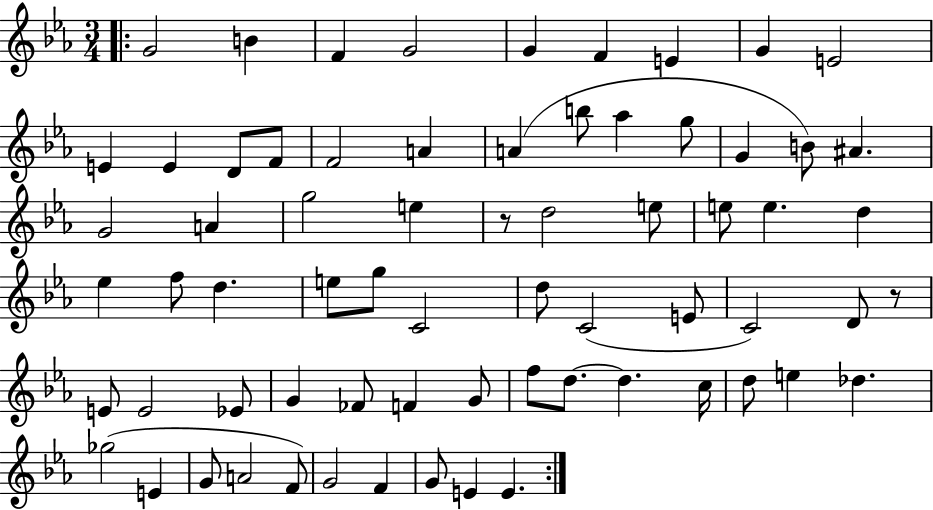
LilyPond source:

{
  \clef treble
  \numericTimeSignature
  \time 3/4
  \key ees \major
  \repeat volta 2 { \bar ".|:" g'2 b'4 | f'4 g'2 | g'4 f'4 e'4 | g'4 e'2 | \break e'4 e'4 d'8 f'8 | f'2 a'4 | a'4( b''8 aes''4 g''8 | g'4 b'8) ais'4. | \break g'2 a'4 | g''2 e''4 | r8 d''2 e''8 | e''8 e''4. d''4 | \break ees''4 f''8 d''4. | e''8 g''8 c'2 | d''8 c'2( e'8 | c'2) d'8 r8 | \break e'8 e'2 ees'8 | g'4 fes'8 f'4 g'8 | f''8 d''8.~ d''4. c''16 | d''8 e''4 des''4. | \break ges''2( e'4 | g'8 a'2 f'8) | g'2 f'4 | g'8 e'4 e'4. | \break }
}